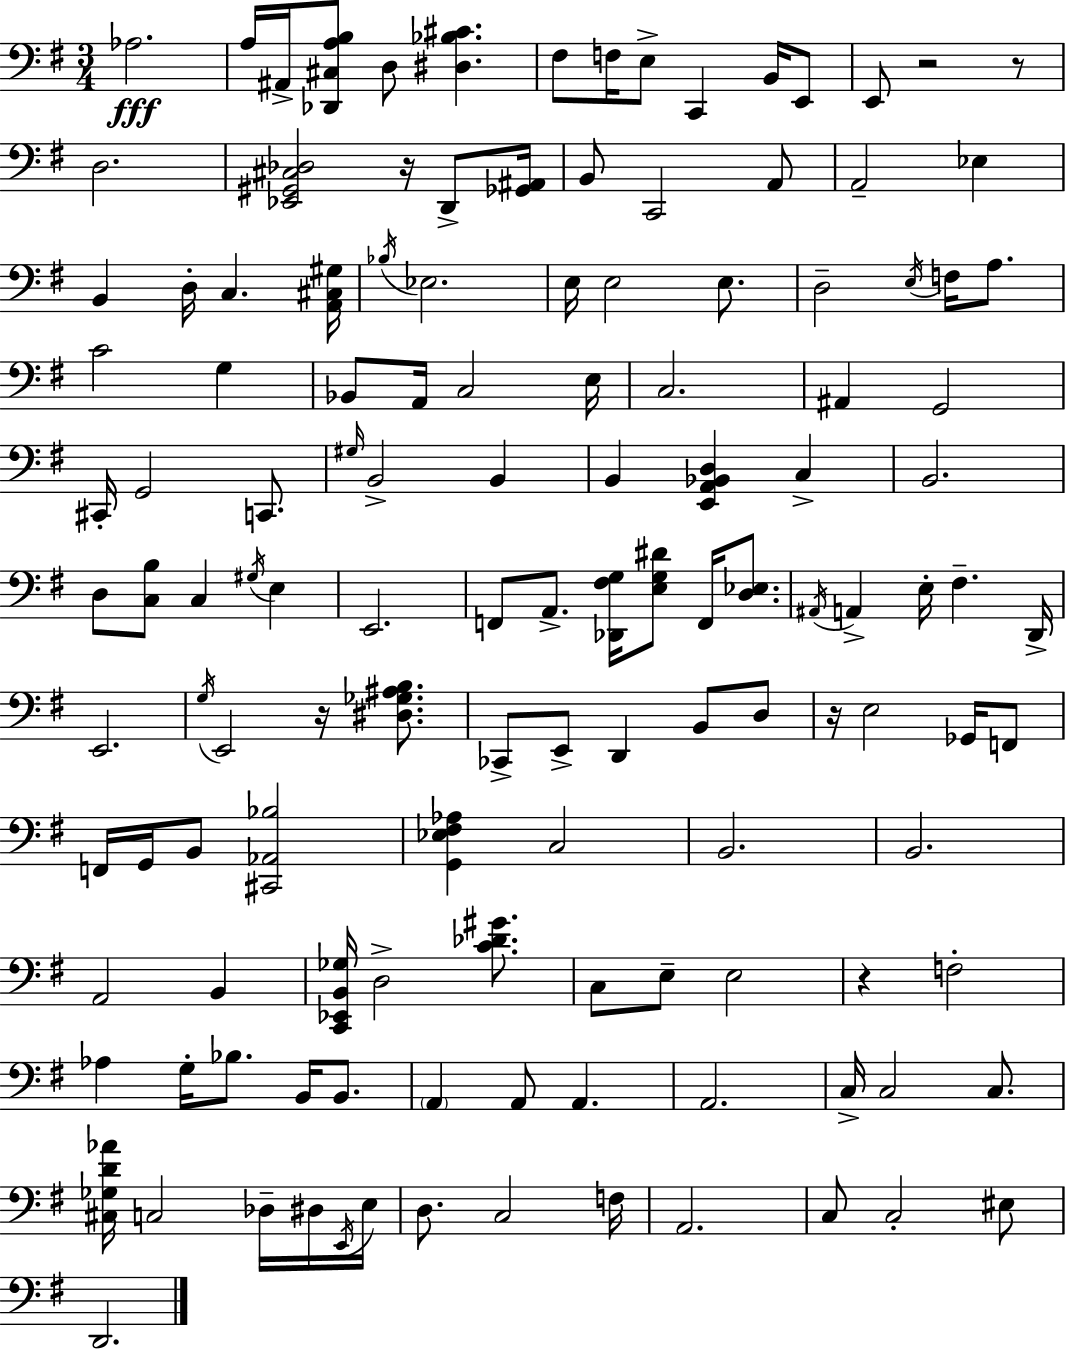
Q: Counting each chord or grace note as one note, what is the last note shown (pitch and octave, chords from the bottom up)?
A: D2